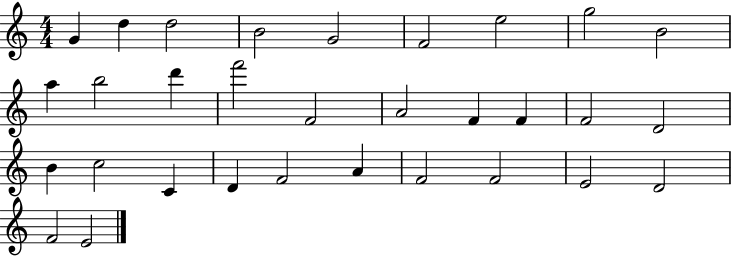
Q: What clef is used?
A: treble